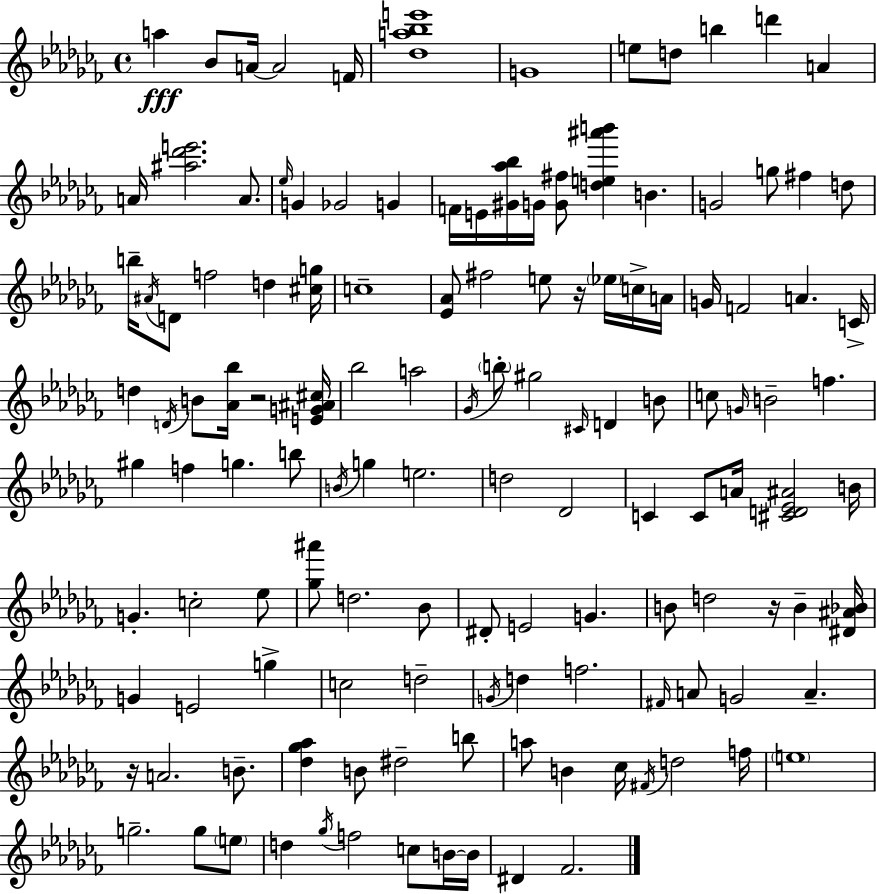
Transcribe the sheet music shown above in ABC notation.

X:1
T:
M:C
L:1/8
K:Abm
!fff!=a2 B =A/2- =A4 =F/2 | [d=ab=e']8 | =G8 | =e =d =b2 =d'2 =A2 |
=A/2 [^ad'=e']6 =A3/2 | {e/2} =G2 _G4 =G2 | =F/2 =E/2 [^Gab]/2 =G/2 [=G^f] [=d=e^a'=b']2 =B3 | =G4 =g ^f2 =d |
!tenuto!=b/2 {/^A/2} =D =f4 =d2 [^c=g]/2 | !tenuto!=c8 | [EA] ^f4 =e z/2 _e/2 !accent!=c/2 =A/2 | =G/2 =F4 =A3 !accent!=C/2 |
=d2 {/=D/2} =B [A_b]/2 z4 [=E=G^A^c]/2 | b4 =a4 | {/G/2} .=b ^g4 {^C/2} =D2 =B | =c {=G/2} !tenuto!=B4 =f3 |
^g2 =f2 =g3 =b | {/=B/2} =g2 =e6 | =d4 _D4 | =C2 =C =A/2 [^C=DE^A]4 =B/2 |
.=G3 .=c4 e | [g^a'] =d6 B | .^D =E4 =G3 | =B =d4 z/2 !tenuto!=B2 [^D^A_B]/2 |
=G2 =E4 !accent!=g2 | =c4 !tenuto!=d4 | {/=G/2} =d2 =f6 | {^F/2} =A =G4 !tenuto!=A3 |
z/2 =A6 !tenuto!=B3/2 | [dga]2 =B !tenuto!^d4 =b | =a =B2 c/2 {/^F/2} =d4 =f/2 | =e8 |
!tenuto!=g6 =g =e | =d2 {/g/2} =f4 =c =B/2- =B/2 | ^D2 F6 |]